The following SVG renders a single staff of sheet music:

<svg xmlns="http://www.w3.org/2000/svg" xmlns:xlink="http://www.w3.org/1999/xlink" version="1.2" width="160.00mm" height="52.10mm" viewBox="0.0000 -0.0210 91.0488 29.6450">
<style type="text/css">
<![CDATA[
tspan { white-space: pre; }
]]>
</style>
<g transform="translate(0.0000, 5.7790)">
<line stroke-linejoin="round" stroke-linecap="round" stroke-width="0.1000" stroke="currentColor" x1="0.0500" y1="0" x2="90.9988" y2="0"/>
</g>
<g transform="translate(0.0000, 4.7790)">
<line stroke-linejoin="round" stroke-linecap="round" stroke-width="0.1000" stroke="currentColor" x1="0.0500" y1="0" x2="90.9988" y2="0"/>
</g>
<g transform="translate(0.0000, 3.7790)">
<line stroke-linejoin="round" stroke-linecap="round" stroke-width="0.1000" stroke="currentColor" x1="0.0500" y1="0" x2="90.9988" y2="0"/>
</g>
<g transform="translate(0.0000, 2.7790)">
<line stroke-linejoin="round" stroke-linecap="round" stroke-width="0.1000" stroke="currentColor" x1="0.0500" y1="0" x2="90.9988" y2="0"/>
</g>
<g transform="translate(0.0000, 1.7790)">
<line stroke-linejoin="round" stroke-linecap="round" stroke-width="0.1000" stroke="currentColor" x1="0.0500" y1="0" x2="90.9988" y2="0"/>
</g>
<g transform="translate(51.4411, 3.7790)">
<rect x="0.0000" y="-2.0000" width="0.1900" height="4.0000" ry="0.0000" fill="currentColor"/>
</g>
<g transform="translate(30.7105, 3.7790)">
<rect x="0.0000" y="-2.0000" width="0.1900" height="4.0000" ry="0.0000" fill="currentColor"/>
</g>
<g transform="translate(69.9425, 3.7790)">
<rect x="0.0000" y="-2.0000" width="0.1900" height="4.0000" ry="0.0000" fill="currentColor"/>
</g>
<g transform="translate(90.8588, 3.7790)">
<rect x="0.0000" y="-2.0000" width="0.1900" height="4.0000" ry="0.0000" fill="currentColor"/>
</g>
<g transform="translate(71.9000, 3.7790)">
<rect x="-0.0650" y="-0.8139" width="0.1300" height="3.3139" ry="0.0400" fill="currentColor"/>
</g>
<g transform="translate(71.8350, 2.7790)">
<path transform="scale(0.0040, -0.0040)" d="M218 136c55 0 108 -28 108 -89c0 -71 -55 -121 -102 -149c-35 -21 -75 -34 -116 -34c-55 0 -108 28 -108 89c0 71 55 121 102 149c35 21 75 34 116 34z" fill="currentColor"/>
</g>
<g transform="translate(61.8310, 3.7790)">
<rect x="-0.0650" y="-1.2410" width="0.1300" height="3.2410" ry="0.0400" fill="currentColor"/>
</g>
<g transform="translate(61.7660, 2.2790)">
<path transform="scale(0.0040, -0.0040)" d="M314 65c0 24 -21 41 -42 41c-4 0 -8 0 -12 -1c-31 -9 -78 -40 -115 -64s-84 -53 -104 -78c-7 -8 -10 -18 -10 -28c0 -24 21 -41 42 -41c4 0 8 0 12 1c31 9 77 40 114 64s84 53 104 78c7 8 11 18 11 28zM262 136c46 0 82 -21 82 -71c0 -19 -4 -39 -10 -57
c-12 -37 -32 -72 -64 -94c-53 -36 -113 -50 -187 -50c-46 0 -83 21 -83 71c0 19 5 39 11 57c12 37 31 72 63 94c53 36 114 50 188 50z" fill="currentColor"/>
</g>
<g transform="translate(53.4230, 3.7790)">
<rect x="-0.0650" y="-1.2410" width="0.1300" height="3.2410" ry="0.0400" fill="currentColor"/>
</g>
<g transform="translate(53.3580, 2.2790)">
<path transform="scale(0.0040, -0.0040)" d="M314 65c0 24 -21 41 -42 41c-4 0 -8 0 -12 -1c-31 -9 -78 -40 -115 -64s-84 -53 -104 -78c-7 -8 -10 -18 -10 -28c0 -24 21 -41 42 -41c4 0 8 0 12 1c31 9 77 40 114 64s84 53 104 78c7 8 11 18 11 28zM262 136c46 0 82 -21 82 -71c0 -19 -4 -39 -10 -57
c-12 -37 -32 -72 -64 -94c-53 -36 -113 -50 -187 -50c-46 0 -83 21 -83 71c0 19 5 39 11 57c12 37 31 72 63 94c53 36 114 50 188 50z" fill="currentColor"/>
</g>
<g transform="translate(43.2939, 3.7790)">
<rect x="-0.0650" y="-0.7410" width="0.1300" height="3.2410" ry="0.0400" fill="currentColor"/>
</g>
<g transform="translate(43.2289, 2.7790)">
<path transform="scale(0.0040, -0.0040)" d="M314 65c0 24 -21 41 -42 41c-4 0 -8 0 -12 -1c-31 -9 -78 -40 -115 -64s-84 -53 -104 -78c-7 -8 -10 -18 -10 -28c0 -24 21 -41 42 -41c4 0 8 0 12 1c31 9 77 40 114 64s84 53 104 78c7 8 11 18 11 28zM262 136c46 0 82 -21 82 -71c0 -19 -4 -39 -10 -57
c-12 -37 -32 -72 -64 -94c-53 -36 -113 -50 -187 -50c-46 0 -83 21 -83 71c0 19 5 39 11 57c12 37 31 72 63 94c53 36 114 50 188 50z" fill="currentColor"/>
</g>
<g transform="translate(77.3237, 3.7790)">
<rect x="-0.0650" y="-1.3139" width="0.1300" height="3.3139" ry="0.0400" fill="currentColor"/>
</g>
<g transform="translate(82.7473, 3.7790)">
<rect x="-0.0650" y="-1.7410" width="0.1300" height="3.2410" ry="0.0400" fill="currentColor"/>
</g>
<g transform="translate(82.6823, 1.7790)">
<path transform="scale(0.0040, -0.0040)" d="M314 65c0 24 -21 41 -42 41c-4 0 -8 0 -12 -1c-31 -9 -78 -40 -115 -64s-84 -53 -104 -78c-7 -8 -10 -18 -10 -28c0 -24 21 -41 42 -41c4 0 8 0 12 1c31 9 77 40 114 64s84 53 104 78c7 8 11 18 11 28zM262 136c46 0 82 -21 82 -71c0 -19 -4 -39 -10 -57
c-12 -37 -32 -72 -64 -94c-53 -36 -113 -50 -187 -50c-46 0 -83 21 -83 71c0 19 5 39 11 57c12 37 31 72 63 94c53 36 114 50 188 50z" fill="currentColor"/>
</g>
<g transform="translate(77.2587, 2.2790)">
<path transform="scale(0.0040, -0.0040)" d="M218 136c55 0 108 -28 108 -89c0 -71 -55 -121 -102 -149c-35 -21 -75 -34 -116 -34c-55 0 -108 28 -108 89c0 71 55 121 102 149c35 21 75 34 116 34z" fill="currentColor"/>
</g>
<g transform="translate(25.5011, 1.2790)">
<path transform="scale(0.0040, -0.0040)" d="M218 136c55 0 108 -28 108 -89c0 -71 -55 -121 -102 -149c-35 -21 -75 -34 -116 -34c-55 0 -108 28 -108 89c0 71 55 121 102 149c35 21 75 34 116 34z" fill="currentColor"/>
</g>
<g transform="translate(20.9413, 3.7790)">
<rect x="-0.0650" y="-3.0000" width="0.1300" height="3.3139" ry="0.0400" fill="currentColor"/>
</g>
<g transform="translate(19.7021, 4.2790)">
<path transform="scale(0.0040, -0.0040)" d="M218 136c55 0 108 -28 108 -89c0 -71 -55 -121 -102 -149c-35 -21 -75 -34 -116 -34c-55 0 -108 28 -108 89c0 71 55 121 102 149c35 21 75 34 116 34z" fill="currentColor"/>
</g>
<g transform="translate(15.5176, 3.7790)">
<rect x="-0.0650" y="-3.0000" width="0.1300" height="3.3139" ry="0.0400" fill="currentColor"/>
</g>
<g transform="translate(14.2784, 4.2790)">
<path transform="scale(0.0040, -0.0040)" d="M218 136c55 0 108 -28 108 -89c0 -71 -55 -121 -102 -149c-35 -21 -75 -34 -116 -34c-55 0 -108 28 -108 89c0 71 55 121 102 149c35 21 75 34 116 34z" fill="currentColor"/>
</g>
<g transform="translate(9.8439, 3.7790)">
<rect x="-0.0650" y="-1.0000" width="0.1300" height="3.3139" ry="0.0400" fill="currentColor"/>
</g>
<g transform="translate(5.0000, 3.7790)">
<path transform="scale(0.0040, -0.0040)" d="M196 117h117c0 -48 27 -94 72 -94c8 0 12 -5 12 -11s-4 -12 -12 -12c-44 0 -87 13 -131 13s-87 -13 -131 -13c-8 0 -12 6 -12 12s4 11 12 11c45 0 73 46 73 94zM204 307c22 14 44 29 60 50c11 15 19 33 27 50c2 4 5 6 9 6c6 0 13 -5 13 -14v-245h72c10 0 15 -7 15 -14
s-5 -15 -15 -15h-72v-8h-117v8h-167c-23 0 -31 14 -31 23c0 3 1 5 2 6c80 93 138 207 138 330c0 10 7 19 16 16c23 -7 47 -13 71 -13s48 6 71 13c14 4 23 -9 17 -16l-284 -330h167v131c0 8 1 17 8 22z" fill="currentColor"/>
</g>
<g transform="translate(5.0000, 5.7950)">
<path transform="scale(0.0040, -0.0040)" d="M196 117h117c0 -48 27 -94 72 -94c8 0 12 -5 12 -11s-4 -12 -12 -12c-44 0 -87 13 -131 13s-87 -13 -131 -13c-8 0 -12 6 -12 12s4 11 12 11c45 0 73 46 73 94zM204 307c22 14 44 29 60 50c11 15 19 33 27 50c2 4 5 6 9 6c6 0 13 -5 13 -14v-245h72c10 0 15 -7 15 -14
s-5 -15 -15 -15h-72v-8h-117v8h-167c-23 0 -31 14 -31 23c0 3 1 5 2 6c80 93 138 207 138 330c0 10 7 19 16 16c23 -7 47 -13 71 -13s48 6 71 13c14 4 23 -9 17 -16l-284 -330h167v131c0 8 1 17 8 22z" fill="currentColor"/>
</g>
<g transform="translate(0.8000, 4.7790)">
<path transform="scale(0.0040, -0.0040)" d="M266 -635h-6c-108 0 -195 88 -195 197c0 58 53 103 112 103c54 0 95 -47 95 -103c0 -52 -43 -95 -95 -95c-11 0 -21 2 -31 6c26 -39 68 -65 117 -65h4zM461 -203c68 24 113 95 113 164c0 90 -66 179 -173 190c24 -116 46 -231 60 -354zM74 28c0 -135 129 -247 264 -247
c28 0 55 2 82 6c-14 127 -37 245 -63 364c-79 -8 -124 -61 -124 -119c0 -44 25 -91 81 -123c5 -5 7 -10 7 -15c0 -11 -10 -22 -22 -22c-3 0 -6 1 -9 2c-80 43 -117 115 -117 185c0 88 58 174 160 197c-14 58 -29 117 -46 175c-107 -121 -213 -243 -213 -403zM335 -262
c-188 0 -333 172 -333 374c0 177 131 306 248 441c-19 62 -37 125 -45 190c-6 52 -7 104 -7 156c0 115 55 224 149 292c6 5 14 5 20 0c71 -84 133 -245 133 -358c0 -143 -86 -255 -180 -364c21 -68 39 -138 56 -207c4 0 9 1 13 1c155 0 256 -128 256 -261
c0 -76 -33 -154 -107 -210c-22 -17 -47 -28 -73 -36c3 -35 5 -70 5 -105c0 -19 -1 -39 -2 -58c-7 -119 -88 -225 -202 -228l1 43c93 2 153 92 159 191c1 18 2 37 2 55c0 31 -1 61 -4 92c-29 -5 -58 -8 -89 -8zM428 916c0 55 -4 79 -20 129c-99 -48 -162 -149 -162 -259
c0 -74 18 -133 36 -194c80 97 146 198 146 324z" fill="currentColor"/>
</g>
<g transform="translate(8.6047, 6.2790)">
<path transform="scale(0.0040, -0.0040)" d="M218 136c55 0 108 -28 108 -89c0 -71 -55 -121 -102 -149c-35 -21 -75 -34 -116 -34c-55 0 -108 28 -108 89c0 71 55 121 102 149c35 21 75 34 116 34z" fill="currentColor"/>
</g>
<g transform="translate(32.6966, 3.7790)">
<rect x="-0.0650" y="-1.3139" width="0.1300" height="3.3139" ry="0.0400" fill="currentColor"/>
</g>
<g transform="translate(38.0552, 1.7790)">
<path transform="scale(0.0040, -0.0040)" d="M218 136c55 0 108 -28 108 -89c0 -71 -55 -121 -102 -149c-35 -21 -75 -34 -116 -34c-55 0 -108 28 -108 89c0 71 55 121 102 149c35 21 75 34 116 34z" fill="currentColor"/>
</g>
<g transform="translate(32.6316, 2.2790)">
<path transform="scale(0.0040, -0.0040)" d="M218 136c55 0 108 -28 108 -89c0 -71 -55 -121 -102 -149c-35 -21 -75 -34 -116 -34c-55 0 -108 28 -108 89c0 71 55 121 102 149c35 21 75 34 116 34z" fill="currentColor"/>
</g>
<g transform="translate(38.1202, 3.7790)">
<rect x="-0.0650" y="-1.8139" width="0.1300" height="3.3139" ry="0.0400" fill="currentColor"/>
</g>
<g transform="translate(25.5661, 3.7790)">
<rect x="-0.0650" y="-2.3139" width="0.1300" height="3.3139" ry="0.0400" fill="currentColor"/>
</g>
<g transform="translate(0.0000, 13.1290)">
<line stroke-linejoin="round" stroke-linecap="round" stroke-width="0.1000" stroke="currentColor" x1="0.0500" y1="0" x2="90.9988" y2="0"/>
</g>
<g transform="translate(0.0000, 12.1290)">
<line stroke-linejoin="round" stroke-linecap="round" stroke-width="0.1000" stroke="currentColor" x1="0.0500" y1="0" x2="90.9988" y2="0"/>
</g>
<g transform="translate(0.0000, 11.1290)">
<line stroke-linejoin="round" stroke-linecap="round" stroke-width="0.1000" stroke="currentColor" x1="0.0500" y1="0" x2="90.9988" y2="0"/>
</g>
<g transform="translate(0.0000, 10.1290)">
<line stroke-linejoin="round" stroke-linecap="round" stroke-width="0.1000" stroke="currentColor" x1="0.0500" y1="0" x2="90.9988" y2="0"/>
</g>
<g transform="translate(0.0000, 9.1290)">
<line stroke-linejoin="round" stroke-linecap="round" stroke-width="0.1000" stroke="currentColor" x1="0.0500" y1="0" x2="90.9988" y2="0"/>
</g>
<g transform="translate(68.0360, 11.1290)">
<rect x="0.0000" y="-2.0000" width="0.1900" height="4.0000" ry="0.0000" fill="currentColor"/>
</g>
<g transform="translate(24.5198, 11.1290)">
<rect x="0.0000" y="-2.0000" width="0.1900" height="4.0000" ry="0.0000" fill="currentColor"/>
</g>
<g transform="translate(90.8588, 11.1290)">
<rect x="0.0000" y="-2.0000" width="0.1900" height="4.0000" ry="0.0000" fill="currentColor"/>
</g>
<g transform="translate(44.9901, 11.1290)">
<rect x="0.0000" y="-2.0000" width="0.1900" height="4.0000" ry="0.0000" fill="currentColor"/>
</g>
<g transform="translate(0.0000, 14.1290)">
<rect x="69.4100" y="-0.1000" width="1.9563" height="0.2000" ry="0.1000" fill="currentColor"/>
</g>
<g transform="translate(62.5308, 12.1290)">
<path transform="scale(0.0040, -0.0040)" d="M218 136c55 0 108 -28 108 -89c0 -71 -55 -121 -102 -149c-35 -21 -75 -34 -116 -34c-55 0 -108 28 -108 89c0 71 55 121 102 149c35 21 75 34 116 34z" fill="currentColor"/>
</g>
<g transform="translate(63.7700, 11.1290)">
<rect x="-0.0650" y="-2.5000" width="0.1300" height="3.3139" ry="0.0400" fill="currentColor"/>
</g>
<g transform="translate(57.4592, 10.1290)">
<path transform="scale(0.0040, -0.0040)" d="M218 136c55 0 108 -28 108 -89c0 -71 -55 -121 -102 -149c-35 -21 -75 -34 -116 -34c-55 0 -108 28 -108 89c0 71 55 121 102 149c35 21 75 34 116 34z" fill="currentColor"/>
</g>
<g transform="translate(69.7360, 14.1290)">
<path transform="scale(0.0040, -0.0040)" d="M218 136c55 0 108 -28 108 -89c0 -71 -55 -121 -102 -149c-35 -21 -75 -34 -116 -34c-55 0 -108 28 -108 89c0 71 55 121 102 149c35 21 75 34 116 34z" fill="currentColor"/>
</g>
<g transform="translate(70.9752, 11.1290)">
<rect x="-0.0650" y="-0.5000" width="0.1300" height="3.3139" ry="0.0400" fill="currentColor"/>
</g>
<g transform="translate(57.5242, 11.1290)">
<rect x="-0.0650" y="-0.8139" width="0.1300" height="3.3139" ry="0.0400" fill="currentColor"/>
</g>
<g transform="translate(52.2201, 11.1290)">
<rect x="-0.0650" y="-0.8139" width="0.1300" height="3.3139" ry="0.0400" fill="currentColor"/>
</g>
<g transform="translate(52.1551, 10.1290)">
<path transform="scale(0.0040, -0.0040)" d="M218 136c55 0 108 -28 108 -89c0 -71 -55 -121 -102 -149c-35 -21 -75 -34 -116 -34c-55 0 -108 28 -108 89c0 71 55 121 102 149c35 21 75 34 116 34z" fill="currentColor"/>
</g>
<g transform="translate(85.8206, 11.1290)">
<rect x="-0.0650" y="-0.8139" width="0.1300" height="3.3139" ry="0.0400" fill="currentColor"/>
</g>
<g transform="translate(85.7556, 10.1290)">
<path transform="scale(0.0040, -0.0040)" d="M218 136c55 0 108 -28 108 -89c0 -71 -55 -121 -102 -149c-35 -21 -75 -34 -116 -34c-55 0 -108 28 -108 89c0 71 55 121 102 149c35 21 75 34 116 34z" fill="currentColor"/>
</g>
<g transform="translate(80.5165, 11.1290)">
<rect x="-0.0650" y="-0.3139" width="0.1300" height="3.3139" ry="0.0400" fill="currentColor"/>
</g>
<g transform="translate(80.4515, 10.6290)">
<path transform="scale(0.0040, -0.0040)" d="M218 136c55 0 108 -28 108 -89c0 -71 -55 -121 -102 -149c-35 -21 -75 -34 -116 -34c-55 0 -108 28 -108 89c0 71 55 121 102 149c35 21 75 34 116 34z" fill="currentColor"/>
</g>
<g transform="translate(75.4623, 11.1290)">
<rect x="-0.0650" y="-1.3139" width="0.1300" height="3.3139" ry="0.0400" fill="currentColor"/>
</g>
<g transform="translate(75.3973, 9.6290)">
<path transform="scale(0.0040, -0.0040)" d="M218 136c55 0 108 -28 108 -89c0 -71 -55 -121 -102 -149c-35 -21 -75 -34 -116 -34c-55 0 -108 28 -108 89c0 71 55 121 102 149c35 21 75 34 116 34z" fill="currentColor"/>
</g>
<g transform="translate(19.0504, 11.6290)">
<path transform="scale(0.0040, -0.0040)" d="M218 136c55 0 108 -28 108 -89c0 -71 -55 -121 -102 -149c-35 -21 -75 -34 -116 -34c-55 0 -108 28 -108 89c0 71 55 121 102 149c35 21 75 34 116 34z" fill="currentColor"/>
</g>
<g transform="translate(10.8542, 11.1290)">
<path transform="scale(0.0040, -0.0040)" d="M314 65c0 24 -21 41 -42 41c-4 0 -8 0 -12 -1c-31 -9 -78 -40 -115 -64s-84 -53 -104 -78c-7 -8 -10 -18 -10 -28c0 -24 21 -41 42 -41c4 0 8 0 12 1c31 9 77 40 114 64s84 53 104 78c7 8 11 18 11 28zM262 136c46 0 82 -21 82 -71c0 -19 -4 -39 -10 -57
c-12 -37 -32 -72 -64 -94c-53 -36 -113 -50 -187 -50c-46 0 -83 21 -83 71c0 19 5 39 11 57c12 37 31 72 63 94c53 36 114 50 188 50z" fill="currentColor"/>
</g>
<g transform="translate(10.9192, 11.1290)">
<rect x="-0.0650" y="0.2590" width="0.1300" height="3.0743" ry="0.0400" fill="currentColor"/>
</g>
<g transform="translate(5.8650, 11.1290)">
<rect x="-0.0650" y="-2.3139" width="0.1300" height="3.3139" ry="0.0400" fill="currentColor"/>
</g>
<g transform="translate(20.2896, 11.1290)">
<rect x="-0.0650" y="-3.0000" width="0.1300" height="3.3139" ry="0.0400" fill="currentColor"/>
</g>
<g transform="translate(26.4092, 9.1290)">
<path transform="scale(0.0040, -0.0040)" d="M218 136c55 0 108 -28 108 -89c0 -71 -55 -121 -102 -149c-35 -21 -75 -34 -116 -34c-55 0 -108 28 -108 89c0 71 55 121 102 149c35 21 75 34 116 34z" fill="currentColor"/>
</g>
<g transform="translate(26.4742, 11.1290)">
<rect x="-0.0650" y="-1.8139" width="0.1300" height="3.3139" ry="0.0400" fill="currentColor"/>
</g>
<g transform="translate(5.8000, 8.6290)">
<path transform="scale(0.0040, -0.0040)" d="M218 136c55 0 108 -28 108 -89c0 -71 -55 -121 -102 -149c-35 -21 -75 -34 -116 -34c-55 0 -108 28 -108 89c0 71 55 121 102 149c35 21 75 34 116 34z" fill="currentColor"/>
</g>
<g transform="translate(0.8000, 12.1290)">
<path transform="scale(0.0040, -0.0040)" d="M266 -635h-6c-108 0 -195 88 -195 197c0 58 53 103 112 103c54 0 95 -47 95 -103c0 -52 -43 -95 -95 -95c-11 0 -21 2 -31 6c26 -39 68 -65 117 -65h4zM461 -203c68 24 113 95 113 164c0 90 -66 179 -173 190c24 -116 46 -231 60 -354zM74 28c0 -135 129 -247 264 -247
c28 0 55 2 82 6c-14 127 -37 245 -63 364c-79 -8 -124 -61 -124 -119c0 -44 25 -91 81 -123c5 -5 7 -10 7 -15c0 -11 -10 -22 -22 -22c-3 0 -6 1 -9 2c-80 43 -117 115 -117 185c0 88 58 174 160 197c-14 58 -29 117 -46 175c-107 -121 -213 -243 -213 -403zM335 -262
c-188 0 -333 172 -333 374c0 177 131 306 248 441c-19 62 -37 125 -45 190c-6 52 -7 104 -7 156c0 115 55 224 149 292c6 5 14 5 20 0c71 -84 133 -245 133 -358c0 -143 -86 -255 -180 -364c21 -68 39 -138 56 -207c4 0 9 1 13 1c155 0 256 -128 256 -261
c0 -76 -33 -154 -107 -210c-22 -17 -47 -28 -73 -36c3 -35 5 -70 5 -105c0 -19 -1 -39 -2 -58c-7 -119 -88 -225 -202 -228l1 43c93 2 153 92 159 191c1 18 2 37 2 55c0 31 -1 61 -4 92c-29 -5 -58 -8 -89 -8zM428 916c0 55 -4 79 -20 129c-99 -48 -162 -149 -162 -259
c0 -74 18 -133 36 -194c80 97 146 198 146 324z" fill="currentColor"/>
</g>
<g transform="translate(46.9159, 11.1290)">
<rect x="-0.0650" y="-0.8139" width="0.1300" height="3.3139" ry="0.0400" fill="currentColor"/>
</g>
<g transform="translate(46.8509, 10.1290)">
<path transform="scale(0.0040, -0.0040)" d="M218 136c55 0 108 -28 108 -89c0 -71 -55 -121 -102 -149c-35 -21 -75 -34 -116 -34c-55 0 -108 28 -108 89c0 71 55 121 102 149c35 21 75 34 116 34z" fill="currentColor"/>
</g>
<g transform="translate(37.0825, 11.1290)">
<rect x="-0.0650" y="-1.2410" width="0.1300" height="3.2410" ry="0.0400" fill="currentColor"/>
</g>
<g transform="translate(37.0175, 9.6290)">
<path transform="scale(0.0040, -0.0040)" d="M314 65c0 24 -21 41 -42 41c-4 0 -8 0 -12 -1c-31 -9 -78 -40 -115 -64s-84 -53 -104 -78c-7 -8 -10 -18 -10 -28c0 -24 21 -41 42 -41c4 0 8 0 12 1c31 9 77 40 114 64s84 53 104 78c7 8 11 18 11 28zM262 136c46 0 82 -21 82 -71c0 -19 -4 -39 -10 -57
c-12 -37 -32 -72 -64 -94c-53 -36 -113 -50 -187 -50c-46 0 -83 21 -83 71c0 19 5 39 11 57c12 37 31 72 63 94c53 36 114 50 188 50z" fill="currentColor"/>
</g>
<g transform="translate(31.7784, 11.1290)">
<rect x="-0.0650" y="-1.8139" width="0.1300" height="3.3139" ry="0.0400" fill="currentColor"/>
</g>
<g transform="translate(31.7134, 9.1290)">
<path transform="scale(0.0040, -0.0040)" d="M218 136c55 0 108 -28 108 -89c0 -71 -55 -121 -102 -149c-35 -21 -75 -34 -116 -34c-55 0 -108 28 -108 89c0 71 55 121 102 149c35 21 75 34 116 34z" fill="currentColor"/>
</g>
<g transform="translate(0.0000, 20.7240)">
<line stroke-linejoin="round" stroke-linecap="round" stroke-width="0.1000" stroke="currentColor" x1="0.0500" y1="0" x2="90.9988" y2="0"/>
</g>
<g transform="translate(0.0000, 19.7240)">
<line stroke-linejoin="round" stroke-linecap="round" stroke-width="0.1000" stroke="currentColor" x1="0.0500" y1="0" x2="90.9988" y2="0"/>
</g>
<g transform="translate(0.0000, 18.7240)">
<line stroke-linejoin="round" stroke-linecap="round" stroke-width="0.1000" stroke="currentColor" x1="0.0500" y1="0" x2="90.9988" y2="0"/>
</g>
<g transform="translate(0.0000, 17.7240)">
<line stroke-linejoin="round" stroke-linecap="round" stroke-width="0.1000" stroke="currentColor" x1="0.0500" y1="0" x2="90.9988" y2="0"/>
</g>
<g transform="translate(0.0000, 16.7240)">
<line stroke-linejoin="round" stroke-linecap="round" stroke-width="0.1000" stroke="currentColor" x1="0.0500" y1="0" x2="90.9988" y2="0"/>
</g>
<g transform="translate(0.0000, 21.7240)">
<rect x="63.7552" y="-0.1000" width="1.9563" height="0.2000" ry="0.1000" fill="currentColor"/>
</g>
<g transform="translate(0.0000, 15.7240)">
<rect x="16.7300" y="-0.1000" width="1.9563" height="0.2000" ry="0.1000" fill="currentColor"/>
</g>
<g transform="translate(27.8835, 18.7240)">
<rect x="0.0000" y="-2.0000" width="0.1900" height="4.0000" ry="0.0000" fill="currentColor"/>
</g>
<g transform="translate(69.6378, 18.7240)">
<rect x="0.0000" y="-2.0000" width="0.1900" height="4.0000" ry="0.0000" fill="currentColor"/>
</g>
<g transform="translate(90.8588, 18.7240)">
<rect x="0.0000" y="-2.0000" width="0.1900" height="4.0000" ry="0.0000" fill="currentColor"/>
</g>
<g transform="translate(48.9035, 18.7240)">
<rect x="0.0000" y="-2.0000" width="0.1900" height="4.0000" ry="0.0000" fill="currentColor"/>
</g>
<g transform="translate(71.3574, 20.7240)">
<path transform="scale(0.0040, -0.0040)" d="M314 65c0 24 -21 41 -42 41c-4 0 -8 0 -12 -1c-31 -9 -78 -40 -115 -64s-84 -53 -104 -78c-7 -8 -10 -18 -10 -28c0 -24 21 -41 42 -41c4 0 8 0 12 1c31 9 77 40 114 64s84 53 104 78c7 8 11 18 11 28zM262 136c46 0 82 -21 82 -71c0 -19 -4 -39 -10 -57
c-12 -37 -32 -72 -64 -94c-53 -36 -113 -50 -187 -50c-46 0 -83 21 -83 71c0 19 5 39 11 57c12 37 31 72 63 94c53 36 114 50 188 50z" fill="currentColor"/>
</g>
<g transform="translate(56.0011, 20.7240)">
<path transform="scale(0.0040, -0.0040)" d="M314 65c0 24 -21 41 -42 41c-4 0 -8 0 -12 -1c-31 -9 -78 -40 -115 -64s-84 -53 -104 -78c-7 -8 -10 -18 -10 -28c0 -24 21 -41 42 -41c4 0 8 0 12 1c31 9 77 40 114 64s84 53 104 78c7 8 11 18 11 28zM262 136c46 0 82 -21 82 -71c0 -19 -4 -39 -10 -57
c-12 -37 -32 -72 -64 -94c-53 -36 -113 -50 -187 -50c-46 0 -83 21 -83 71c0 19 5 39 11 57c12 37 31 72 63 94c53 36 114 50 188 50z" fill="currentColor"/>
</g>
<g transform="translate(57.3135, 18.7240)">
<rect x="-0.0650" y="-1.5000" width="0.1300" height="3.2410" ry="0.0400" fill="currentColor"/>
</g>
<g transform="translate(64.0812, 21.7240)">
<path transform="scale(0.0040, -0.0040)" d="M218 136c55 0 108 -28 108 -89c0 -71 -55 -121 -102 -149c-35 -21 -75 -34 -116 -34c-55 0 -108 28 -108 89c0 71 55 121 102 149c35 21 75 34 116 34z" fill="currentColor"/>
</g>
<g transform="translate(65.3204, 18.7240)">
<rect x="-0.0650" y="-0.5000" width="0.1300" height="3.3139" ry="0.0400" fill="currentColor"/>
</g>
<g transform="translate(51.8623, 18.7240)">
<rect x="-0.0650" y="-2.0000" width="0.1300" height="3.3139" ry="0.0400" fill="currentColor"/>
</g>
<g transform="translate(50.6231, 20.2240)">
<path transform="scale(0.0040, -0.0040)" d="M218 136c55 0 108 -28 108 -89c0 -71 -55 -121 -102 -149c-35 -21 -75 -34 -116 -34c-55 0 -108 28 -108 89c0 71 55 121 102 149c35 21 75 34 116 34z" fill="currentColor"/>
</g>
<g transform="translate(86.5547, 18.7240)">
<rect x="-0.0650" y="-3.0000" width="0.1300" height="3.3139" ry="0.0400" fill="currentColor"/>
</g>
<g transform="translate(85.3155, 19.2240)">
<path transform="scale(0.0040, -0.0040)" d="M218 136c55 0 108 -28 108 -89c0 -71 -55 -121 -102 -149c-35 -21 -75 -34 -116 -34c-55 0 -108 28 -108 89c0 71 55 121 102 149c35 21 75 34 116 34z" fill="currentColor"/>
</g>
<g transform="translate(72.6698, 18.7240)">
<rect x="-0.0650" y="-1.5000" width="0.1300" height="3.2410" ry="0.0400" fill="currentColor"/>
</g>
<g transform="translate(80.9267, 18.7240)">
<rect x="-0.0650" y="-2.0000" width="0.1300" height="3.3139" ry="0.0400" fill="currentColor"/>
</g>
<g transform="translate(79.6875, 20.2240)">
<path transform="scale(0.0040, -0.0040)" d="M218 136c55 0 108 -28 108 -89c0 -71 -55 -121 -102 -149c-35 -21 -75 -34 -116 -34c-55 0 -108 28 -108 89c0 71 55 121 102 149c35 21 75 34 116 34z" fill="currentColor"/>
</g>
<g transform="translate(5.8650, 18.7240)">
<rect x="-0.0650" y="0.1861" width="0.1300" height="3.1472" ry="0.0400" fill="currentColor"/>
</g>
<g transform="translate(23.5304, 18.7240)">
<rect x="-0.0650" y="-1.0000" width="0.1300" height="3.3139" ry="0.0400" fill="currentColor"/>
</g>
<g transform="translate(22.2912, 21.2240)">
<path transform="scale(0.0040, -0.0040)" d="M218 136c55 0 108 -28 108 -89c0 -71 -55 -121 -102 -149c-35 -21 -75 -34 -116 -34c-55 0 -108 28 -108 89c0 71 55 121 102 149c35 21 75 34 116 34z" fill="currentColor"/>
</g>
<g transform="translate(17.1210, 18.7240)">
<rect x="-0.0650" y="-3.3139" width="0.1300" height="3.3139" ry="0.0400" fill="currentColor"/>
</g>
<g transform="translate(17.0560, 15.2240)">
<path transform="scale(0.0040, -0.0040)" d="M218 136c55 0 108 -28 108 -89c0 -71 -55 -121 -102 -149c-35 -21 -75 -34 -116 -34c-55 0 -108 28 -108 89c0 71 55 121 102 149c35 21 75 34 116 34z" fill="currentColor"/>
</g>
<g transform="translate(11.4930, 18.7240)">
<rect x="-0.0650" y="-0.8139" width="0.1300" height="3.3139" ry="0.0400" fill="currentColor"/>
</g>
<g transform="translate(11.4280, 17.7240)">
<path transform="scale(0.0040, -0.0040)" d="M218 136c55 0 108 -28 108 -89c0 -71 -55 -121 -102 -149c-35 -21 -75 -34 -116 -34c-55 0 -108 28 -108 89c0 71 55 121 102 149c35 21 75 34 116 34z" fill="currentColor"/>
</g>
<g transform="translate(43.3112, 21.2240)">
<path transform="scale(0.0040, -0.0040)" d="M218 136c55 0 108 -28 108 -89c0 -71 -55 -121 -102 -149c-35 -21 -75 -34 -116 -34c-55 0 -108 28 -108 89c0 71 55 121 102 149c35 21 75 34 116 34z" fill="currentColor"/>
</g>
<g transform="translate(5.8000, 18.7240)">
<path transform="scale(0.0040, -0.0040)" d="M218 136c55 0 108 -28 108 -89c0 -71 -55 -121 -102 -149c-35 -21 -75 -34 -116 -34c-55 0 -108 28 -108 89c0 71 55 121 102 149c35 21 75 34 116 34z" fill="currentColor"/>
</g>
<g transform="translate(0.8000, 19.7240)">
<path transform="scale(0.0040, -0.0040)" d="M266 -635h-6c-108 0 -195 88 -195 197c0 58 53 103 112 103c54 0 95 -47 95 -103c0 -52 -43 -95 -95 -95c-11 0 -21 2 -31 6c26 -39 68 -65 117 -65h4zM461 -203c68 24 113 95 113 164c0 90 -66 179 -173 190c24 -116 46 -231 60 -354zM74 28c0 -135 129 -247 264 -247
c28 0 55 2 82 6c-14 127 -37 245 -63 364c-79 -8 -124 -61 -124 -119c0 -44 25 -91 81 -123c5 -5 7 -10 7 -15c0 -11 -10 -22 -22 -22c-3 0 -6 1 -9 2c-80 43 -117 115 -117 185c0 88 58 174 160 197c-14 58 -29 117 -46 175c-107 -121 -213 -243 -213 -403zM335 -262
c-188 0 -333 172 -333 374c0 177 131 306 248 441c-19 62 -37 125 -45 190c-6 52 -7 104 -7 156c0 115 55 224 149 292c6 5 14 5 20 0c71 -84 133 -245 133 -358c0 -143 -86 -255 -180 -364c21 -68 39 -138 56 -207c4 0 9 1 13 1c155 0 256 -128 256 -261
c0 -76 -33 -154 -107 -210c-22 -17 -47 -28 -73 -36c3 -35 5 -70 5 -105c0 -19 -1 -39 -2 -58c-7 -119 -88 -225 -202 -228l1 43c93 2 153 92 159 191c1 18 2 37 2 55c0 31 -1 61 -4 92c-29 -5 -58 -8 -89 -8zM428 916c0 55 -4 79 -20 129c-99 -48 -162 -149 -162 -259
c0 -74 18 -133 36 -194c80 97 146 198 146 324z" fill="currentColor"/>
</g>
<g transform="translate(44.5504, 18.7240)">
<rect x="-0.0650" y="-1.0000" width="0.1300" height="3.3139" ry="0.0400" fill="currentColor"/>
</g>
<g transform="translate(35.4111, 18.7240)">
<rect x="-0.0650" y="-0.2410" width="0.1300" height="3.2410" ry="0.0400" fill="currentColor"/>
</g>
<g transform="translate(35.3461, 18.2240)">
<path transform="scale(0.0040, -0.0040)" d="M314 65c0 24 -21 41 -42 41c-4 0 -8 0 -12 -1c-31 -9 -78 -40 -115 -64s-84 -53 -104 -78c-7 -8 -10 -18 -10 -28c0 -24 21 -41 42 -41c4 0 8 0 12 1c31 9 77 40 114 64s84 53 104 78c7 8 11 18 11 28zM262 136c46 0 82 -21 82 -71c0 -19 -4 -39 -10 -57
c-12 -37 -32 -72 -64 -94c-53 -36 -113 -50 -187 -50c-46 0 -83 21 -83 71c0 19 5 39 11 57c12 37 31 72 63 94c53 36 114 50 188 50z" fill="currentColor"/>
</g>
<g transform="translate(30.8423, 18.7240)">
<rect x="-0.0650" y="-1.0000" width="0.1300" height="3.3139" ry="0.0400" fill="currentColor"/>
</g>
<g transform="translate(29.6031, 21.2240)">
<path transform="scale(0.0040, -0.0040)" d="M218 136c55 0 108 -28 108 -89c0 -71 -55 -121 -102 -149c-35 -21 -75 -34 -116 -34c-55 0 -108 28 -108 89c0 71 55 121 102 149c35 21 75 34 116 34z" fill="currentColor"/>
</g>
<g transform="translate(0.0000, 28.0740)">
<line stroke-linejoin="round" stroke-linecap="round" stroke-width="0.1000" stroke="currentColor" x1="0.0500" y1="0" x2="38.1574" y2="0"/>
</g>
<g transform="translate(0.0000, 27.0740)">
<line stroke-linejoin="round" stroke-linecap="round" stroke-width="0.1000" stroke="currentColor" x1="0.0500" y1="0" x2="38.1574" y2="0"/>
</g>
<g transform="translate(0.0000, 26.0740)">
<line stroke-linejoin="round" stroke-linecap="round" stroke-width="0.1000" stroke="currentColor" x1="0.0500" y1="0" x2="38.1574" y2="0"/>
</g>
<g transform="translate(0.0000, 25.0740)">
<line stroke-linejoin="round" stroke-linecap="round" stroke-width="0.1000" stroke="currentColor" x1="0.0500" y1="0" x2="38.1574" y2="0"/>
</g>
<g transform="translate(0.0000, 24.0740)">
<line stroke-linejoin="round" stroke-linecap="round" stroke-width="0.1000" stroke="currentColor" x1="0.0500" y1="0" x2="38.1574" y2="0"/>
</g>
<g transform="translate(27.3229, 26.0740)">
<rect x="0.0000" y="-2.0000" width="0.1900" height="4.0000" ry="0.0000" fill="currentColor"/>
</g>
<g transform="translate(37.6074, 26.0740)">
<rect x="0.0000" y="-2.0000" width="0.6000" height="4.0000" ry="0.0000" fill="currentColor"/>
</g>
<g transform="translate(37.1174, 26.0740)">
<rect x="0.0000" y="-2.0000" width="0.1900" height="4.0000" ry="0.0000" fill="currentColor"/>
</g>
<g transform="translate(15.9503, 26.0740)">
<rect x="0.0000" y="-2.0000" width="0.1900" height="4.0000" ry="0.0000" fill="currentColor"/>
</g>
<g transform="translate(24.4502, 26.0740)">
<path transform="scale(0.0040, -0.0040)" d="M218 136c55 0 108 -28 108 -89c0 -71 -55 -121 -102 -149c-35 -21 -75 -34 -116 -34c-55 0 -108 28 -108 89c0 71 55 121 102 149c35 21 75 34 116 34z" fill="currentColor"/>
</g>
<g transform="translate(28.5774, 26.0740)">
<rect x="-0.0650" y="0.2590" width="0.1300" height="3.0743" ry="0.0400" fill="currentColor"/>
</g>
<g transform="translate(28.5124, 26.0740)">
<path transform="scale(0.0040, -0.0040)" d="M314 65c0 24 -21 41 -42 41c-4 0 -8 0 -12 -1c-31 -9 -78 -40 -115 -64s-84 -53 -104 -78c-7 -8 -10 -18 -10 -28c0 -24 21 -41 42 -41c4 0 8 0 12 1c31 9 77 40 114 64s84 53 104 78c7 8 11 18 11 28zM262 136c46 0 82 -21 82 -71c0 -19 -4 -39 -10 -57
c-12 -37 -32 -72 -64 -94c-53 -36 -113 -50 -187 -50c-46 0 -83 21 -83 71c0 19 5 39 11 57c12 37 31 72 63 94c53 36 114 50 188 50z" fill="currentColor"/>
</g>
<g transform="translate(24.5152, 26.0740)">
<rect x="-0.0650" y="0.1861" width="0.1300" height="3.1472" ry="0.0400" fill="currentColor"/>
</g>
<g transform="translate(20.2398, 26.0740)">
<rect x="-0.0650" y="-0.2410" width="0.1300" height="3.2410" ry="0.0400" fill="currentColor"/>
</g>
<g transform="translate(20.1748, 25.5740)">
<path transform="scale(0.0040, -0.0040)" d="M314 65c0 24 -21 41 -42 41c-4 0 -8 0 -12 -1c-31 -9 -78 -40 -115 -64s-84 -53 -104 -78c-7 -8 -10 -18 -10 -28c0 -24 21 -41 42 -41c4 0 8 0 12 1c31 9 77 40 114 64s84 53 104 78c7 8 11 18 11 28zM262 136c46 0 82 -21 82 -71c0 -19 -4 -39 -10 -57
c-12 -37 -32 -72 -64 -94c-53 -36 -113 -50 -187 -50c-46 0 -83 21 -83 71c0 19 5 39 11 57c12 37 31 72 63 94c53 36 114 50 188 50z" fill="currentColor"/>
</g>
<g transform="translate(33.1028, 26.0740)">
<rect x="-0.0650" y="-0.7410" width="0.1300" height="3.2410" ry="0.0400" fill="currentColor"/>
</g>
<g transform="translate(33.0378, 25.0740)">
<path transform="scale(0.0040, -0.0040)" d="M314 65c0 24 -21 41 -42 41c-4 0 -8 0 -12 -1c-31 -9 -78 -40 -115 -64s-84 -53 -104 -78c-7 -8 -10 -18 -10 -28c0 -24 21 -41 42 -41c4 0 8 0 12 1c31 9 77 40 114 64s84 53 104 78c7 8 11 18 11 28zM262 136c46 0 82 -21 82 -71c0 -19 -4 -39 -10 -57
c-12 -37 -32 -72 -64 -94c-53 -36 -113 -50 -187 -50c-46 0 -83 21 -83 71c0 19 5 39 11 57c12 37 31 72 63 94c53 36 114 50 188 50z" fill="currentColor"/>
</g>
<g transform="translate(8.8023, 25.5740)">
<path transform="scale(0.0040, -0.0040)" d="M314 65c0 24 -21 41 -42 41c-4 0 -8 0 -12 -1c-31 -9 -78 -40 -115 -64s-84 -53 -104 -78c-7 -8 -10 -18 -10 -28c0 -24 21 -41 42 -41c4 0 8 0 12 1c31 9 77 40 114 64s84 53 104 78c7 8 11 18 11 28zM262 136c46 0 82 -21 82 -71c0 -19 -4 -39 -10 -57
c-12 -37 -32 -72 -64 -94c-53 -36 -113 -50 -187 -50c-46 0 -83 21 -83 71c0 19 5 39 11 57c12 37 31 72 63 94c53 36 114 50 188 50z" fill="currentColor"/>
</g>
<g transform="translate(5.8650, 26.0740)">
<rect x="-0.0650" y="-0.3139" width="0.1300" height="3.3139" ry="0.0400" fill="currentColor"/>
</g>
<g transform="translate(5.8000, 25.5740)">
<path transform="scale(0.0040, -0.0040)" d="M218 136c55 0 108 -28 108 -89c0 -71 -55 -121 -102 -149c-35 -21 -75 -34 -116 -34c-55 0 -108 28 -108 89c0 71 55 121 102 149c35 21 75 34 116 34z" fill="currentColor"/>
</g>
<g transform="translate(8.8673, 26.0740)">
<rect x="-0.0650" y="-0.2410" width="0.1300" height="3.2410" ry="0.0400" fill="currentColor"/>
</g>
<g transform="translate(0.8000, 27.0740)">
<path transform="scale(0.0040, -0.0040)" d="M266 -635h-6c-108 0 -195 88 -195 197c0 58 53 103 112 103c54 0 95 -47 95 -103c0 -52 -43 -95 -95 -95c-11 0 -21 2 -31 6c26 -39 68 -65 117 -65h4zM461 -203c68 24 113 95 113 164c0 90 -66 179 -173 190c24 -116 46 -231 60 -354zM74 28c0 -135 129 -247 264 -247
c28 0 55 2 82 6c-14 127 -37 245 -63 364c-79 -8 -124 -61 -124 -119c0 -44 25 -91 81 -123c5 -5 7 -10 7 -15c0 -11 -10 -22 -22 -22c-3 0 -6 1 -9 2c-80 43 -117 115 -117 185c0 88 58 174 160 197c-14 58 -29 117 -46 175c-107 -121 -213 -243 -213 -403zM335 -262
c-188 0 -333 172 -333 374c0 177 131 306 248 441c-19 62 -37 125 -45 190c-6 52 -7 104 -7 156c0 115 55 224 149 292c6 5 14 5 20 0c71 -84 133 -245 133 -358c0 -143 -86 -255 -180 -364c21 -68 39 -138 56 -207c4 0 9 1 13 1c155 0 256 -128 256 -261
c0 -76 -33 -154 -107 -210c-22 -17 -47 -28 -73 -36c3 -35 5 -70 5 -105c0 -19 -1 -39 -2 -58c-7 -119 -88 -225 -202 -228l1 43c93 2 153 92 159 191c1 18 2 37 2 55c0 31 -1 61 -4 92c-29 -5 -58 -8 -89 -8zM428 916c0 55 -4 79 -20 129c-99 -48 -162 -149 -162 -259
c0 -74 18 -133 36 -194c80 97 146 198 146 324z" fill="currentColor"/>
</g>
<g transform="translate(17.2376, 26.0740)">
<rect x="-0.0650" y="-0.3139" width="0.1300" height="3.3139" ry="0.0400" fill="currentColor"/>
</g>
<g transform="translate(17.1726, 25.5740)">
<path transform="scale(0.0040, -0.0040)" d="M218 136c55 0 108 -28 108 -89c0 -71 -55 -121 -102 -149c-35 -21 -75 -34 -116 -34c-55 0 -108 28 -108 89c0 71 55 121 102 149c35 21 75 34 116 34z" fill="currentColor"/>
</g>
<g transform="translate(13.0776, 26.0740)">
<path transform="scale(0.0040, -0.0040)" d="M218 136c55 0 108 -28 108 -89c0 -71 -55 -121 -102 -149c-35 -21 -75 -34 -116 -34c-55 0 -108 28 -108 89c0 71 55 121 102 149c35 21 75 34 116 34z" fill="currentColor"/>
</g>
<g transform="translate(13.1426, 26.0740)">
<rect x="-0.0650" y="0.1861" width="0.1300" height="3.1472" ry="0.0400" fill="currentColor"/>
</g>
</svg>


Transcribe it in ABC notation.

X:1
T:
M:4/4
L:1/8
K:C
D2 A2 A2 g2 | e2 f2 d4 | e4 e4 | d2 e2 f4 |
g2 B4 A2 | f2 f2 e4 | d2 d2 d2 G2 | C2 e2 c2 d2 |
B2 d2 b2 D2 | D2 c4 D2 | F2 E4 C2 | E4 F2 A2 |
c2 c4 B2 | c2 c4 B2 | B4 d4 |]